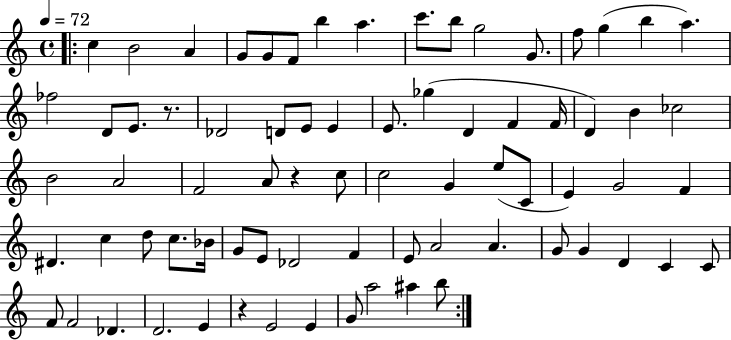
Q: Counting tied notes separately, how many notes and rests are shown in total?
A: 74